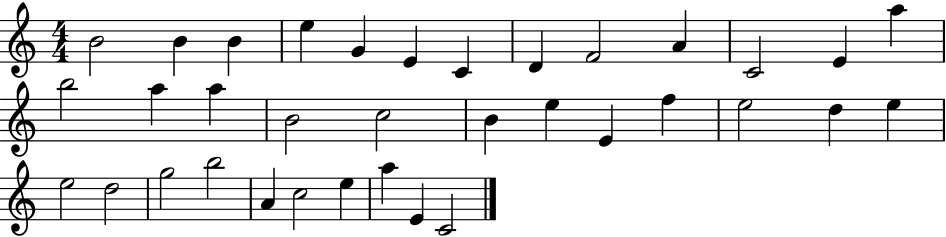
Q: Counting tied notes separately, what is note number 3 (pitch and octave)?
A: B4